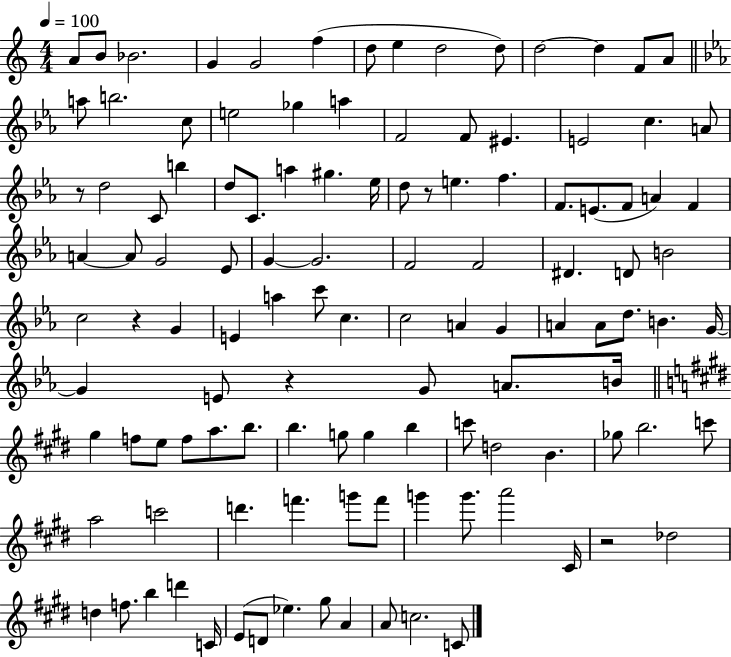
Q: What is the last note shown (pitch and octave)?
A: C4